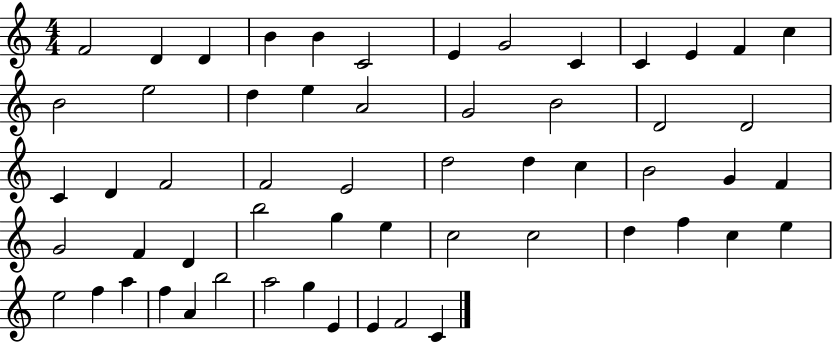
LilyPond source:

{
  \clef treble
  \numericTimeSignature
  \time 4/4
  \key c \major
  f'2 d'4 d'4 | b'4 b'4 c'2 | e'4 g'2 c'4 | c'4 e'4 f'4 c''4 | \break b'2 e''2 | d''4 e''4 a'2 | g'2 b'2 | d'2 d'2 | \break c'4 d'4 f'2 | f'2 e'2 | d''2 d''4 c''4 | b'2 g'4 f'4 | \break g'2 f'4 d'4 | b''2 g''4 e''4 | c''2 c''2 | d''4 f''4 c''4 e''4 | \break e''2 f''4 a''4 | f''4 a'4 b''2 | a''2 g''4 e'4 | e'4 f'2 c'4 | \break \bar "|."
}